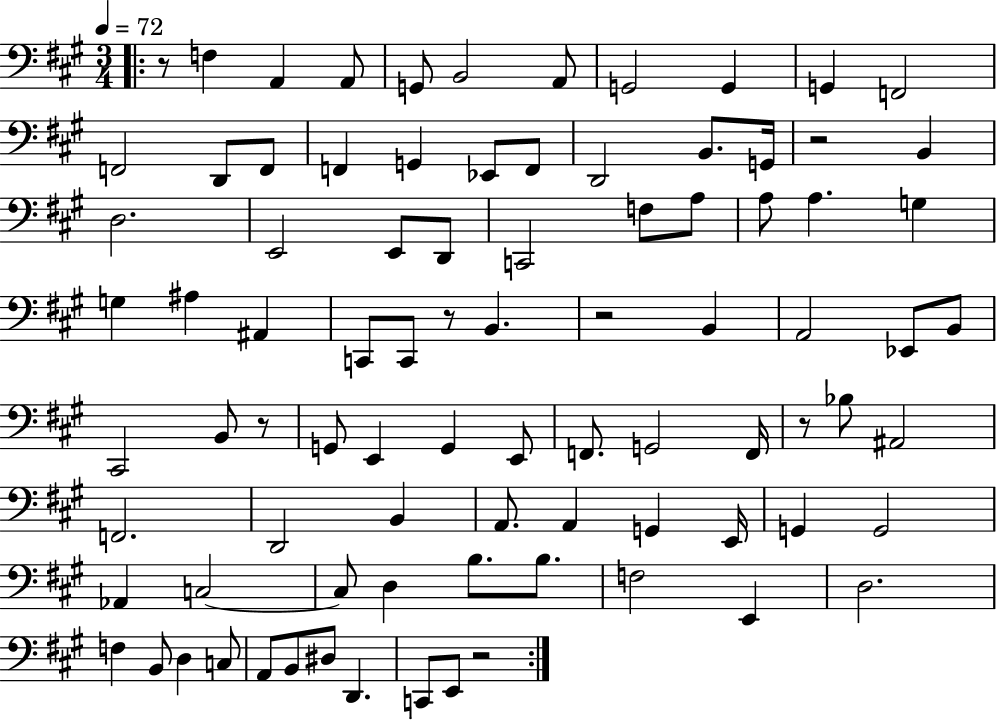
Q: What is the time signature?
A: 3/4